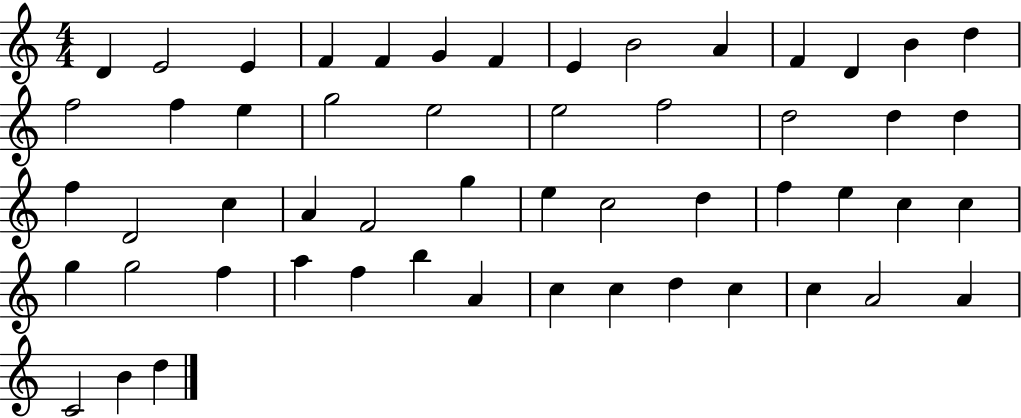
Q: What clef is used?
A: treble